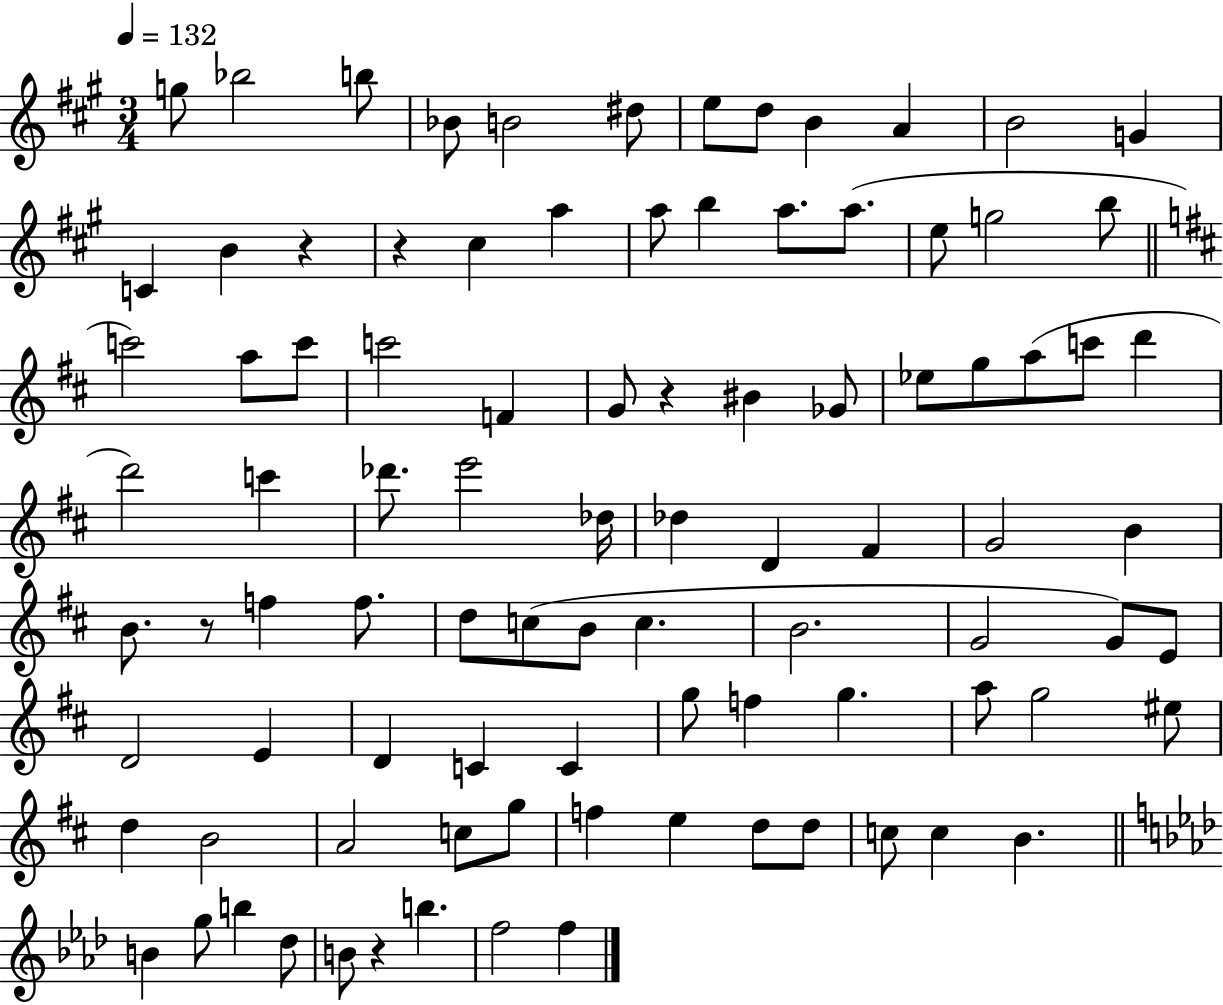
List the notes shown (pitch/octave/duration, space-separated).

G5/e Bb5/h B5/e Bb4/e B4/h D#5/e E5/e D5/e B4/q A4/q B4/h G4/q C4/q B4/q R/q R/q C#5/q A5/q A5/e B5/q A5/e. A5/e. E5/e G5/h B5/e C6/h A5/e C6/e C6/h F4/q G4/e R/q B#4/q Gb4/e Eb5/e G5/e A5/e C6/e D6/q D6/h C6/q Db6/e. E6/h Db5/s Db5/q D4/q F#4/q G4/h B4/q B4/e. R/e F5/q F5/e. D5/e C5/e B4/e C5/q. B4/h. G4/h G4/e E4/e D4/h E4/q D4/q C4/q C4/q G5/e F5/q G5/q. A5/e G5/h E#5/e D5/q B4/h A4/h C5/e G5/e F5/q E5/q D5/e D5/e C5/e C5/q B4/q. B4/q G5/e B5/q Db5/e B4/e R/q B5/q. F5/h F5/q